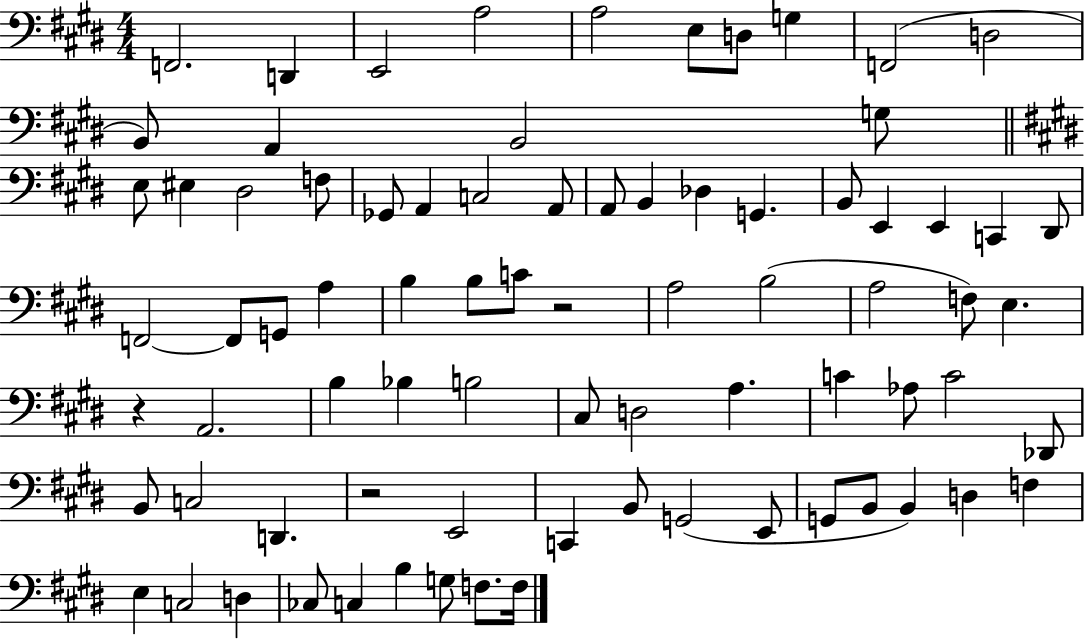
F2/h. D2/q E2/h A3/h A3/h E3/e D3/e G3/q F2/h D3/h B2/e A2/q B2/h G3/e E3/e E#3/q D#3/h F3/e Gb2/e A2/q C3/h A2/e A2/e B2/q Db3/q G2/q. B2/e E2/q E2/q C2/q D#2/e F2/h F2/e G2/e A3/q B3/q B3/e C4/e R/h A3/h B3/h A3/h F3/e E3/q. R/q A2/h. B3/q Bb3/q B3/h C#3/e D3/h A3/q. C4/q Ab3/e C4/h Db2/e B2/e C3/h D2/q. R/h E2/h C2/q B2/e G2/h E2/e G2/e B2/e B2/q D3/q F3/q E3/q C3/h D3/q Cb3/e C3/q B3/q G3/e F3/e. F3/s